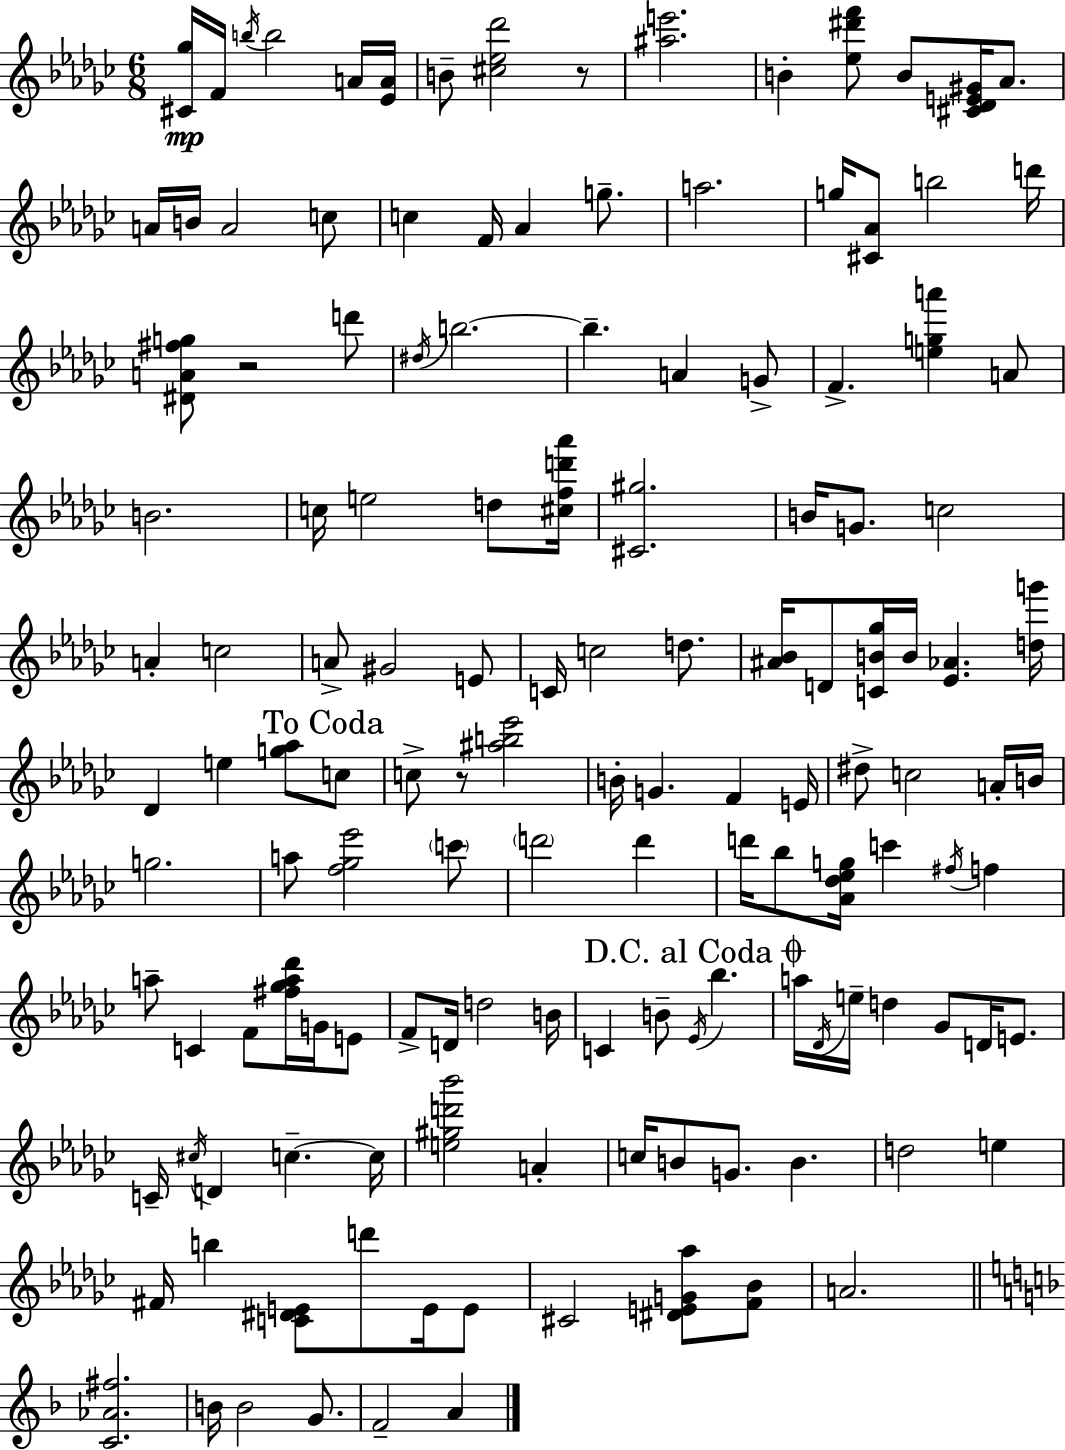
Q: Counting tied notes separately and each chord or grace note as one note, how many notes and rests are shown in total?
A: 139